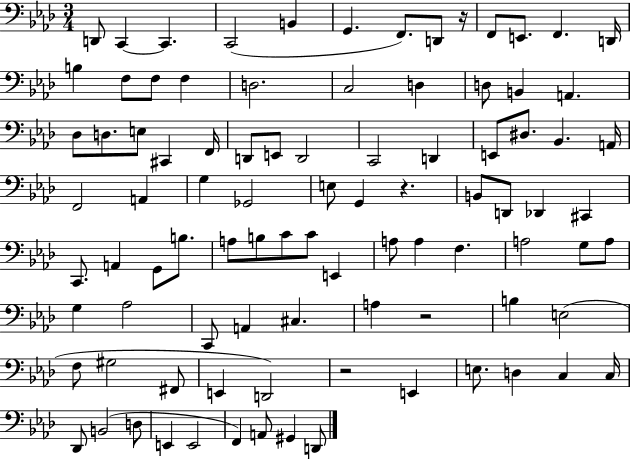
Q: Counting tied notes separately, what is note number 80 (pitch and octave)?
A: Db2